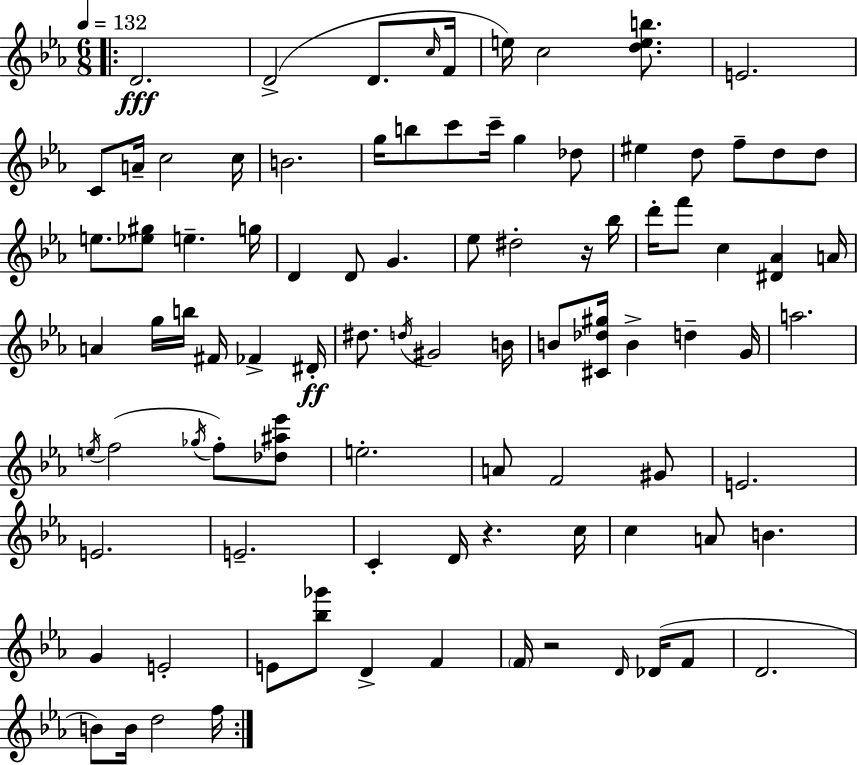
X:1
T:
M:6/8
L:1/8
Q:1/4=132
K:Cm
|: !fff!D6 | (!accent!D4 D3/2 {c/2} F/2 | =e/2) c4 [d=e=b]3/2 | =E6 |
C !tenuto!=A/2 c4 c/2 | =B6 | g/2 =b c' !tenuto!c'/2 g2 _d | ^e2 d !tenuto!f d d |
=e3/2 [_e^g] !tenuto!=e3 =g/2 | D2 D G3 | e .^d4 z/2 b/2 | .d'/2 f' c2 [^DA]2 =A/2 |
=A2 g/2 =b/2 ^F/2 !accent!_F2 !ff!.^D/2 | ^d3/2 {/=d/2} ^G4 =B/2 | =B [^C_d^g]/2 !accent!=B2 !tenuto!=d2 =G/2 | =a6 |
{/=e/2} (f4 {/_g/2} .f) [_d^a_e'] | .=e6 | =A F4 ^G | =E6 |
=E6 | !tenuto!=E6 | .C2 D/2 z3 c/2 | c2 =A =B3 |
G2 .=E4 | =E [b_g'] !accent!D2 F2 | F/2 z4 {D/2} (_D/2 F | D6 |
=B) =B/2 d4 f/2 :|